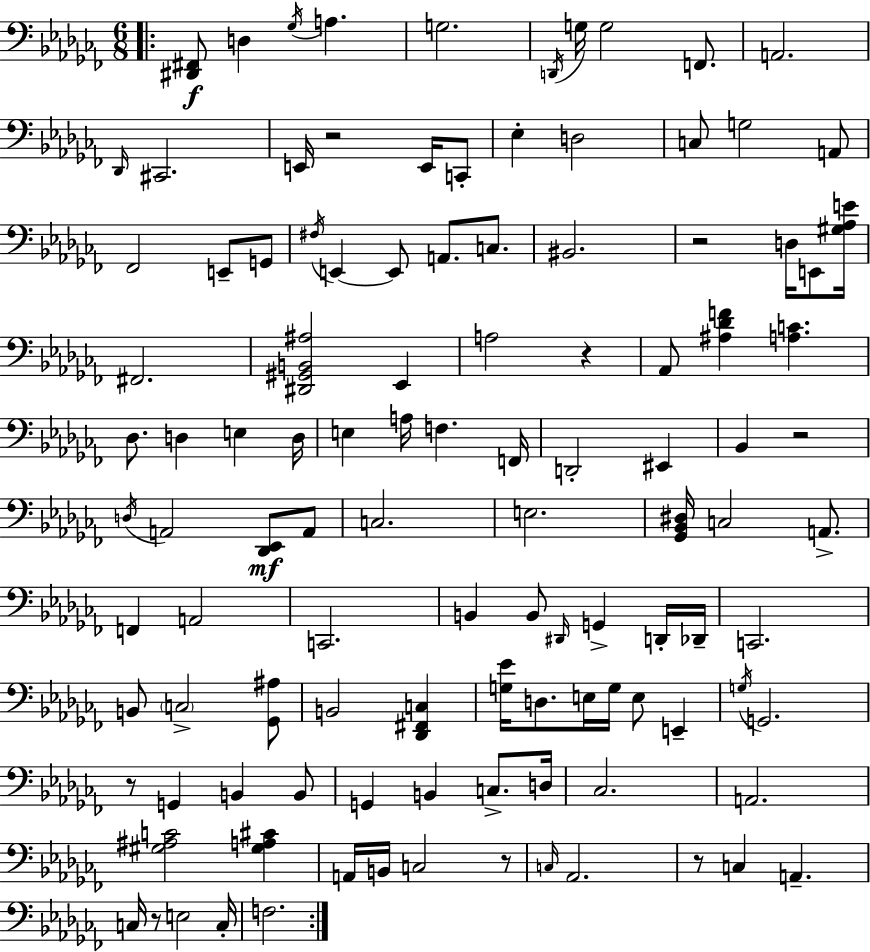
{
  \clef bass
  \numericTimeSignature
  \time 6/8
  \key aes \minor
  \repeat volta 2 { \bar ".|:" <dis, fis,>8\f d4 \acciaccatura { ges16 } a4. | g2. | \acciaccatura { d,16 } g16 g2 f,8. | a,2. | \break \grace { des,16 } cis,2. | e,16 r2 e,16 c,8-. | ees4-. d2 | c8 g2 a,8 | \break fes,2 e,8-- g,8 | \acciaccatura { fis16 } e,4~ e,8 a,8. c8. | bis,2. | r2 d16 e,8 <gis aes e'>16 | \break fis,2. | <dis, gis, b, ais>2 ees,4 | a2 r4 | aes,8 <ais des' f'>4 <a c'>4. | \break des8. d4 e4 d16 | e4 a16 f4. f,16 | d,2-. eis,4 | bes,4 r2 | \break \acciaccatura { d16 } a,2 <des, ees,>8\mf a,8 | c2. | e2. | <ges, bes, dis>16 c2 a,8.-> | \break f,4 a,2 | c,2. | b,4 b,8 \grace { dis,16 } g,4-> d,16-. des,16-- | c,2. | \break b,8 \parenthesize c2-> <ges, ais>8 | b,2 <des, fis, c>4 | <g ees'>16 d8. e16 g16 e8 e,4-- | \acciaccatura { g16 } g,2. | \break r8 g,4 b,4 b,8 | g,4 b,4 c8.-> d16 | ces2. | a,2. | \break <gis ais c'>2 <gis a cis'>4 | a,16 b,16 c2 r8 | \grace { c16 } aes,2. | r8 c4 a,4.-- | \break c16 r8 e2 c16-. | f2. | }
}